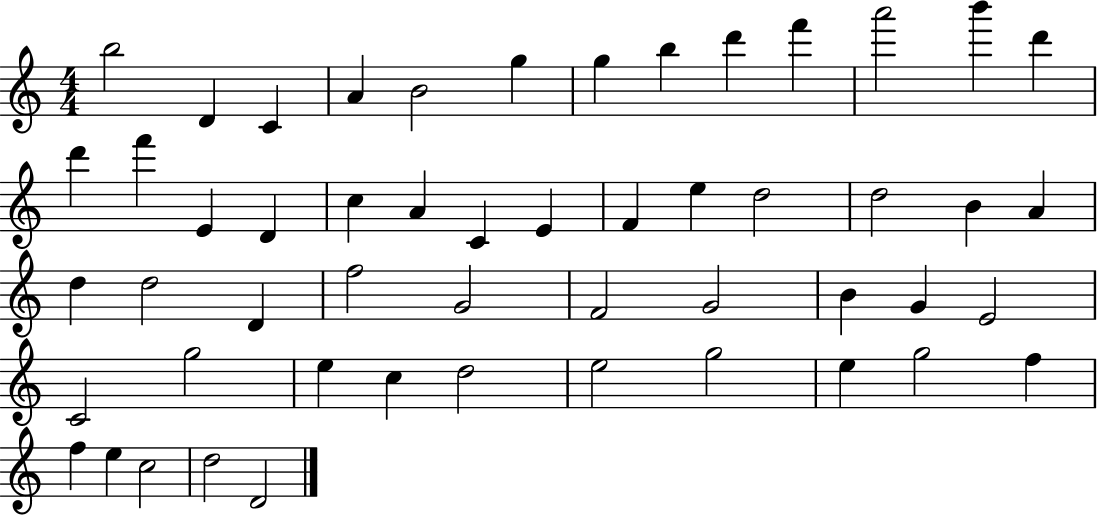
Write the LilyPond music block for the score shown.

{
  \clef treble
  \numericTimeSignature
  \time 4/4
  \key c \major
  b''2 d'4 c'4 | a'4 b'2 g''4 | g''4 b''4 d'''4 f'''4 | a'''2 b'''4 d'''4 | \break d'''4 f'''4 e'4 d'4 | c''4 a'4 c'4 e'4 | f'4 e''4 d''2 | d''2 b'4 a'4 | \break d''4 d''2 d'4 | f''2 g'2 | f'2 g'2 | b'4 g'4 e'2 | \break c'2 g''2 | e''4 c''4 d''2 | e''2 g''2 | e''4 g''2 f''4 | \break f''4 e''4 c''2 | d''2 d'2 | \bar "|."
}